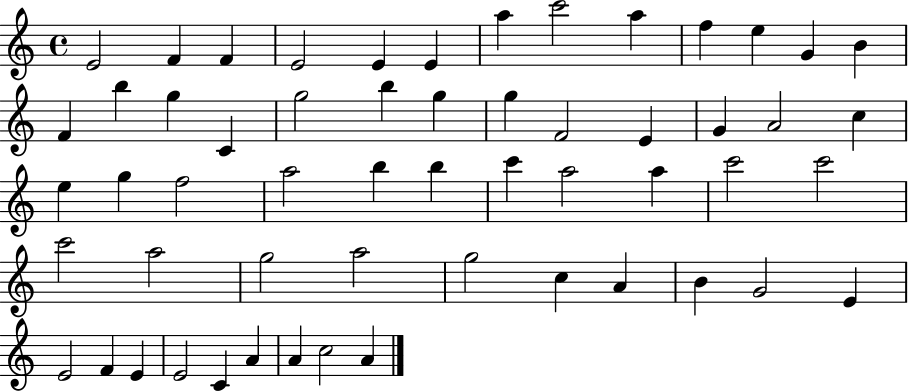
{
  \clef treble
  \time 4/4
  \defaultTimeSignature
  \key c \major
  e'2 f'4 f'4 | e'2 e'4 e'4 | a''4 c'''2 a''4 | f''4 e''4 g'4 b'4 | \break f'4 b''4 g''4 c'4 | g''2 b''4 g''4 | g''4 f'2 e'4 | g'4 a'2 c''4 | \break e''4 g''4 f''2 | a''2 b''4 b''4 | c'''4 a''2 a''4 | c'''2 c'''2 | \break c'''2 a''2 | g''2 a''2 | g''2 c''4 a'4 | b'4 g'2 e'4 | \break e'2 f'4 e'4 | e'2 c'4 a'4 | a'4 c''2 a'4 | \bar "|."
}